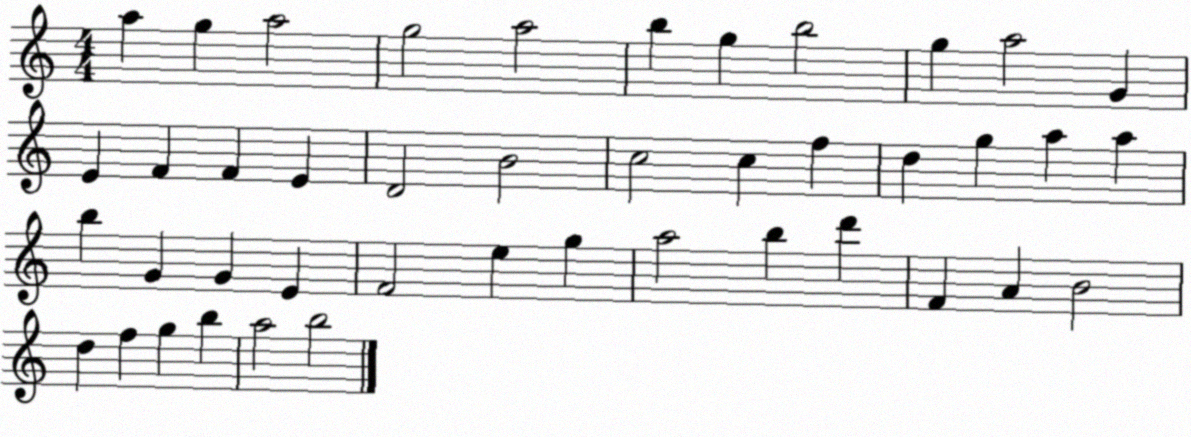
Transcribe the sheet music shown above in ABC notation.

X:1
T:
M:4/4
L:1/8
K:C
a2 g2 a4 | g4 a4 | b2 g2 b4 | g2 a4 G2 |
E2 F2 F2 E2 | D4 B4 | c4 c2 f2 | d2 g2 a2 a2 |
b2 G2 G2 E2 | F4 e2 g2 | a4 b2 d'2 | F2 A2 B4 |
d2 f2 g2 b2 | a4 b4 |]